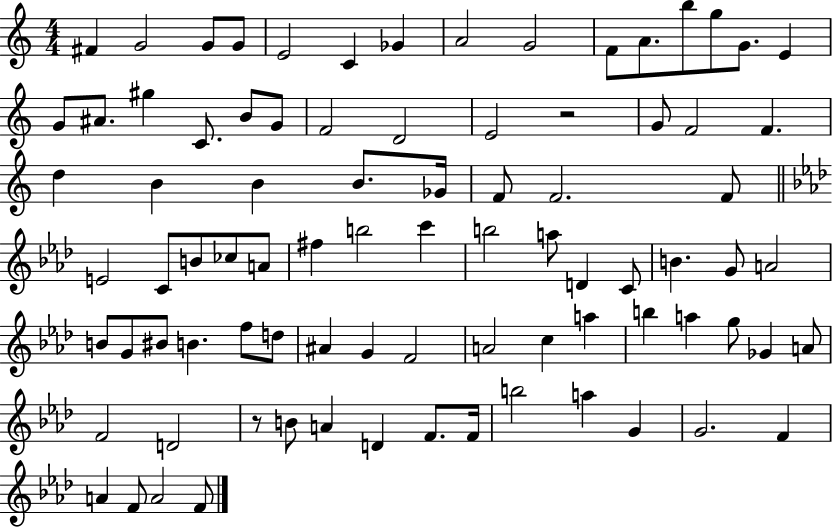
{
  \clef treble
  \numericTimeSignature
  \time 4/4
  \key c \major
  fis'4 g'2 g'8 g'8 | e'2 c'4 ges'4 | a'2 g'2 | f'8 a'8. b''8 g''8 g'8. e'4 | \break g'8 ais'8. gis''4 c'8. b'8 g'8 | f'2 d'2 | e'2 r2 | g'8 f'2 f'4. | \break d''4 b'4 b'4 b'8. ges'16 | f'8 f'2. f'8 | \bar "||" \break \key aes \major e'2 c'8 b'8 ces''8 a'8 | fis''4 b''2 c'''4 | b''2 a''8 d'4 c'8 | b'4. g'8 a'2 | \break b'8 g'8 bis'8 b'4. f''8 d''8 | ais'4 g'4 f'2 | a'2 c''4 a''4 | b''4 a''4 g''8 ges'4 a'8 | \break f'2 d'2 | r8 b'8 a'4 d'4 f'8. f'16 | b''2 a''4 g'4 | g'2. f'4 | \break a'4 f'8 a'2 f'8 | \bar "|."
}